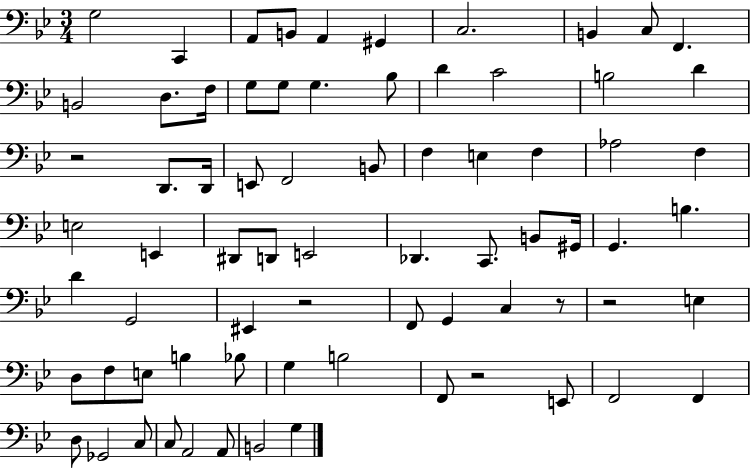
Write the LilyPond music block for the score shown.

{
  \clef bass
  \numericTimeSignature
  \time 3/4
  \key bes \major
  g2 c,4 | a,8 b,8 a,4 gis,4 | c2. | b,4 c8 f,4. | \break b,2 d8. f16 | g8 g8 g4. bes8 | d'4 c'2 | b2 d'4 | \break r2 d,8. d,16 | e,8 f,2 b,8 | f4 e4 f4 | aes2 f4 | \break e2 e,4 | dis,8 d,8 e,2 | des,4. c,8. b,8 gis,16 | g,4. b4. | \break d'4 g,2 | eis,4 r2 | f,8 g,4 c4 r8 | r2 e4 | \break d8 f8 e8 b4 bes8 | g4 b2 | f,8 r2 e,8 | f,2 f,4 | \break d8 ges,2 c8 | c8 a,2 a,8 | b,2 g4 | \bar "|."
}